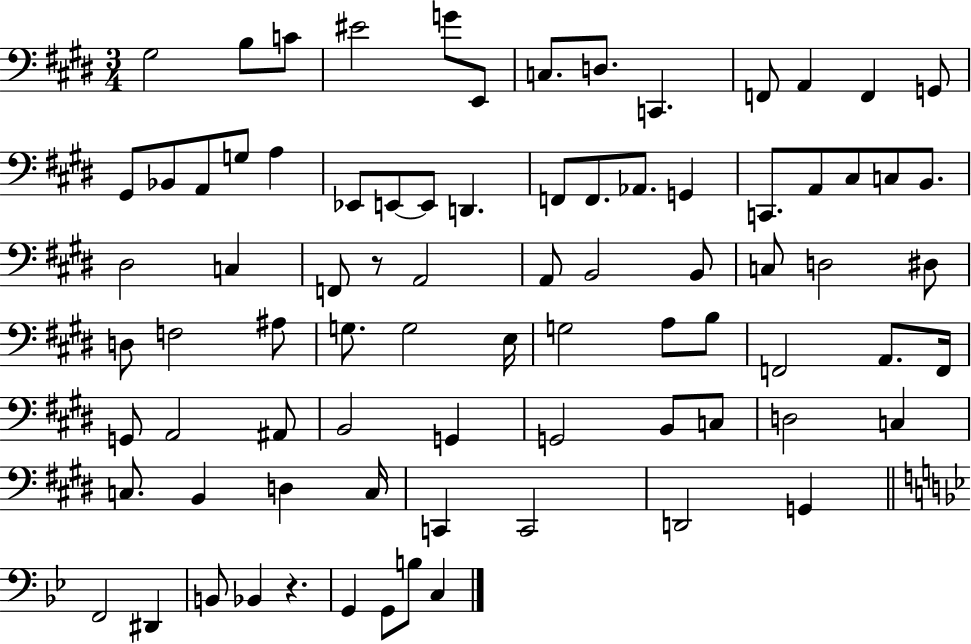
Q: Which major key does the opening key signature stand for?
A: E major